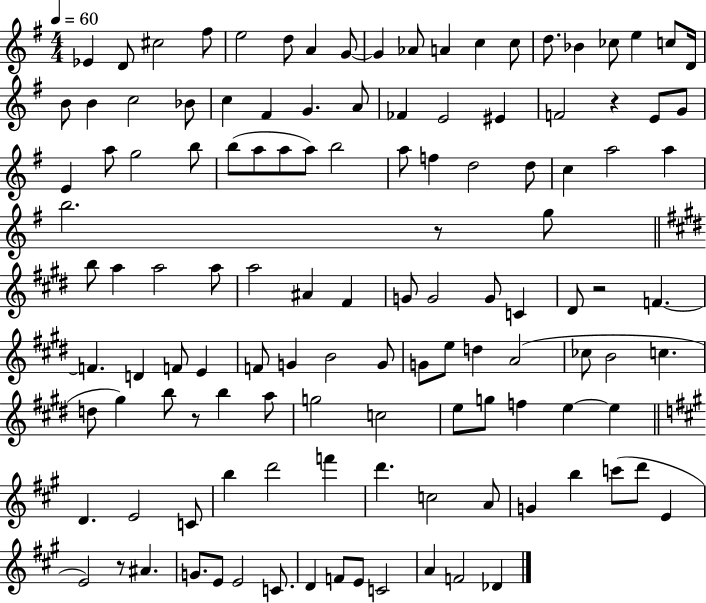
{
  \clef treble
  \numericTimeSignature
  \time 4/4
  \key g \major
  \tempo 4 = 60
  ees'4 d'8 cis''2 fis''8 | e''2 d''8 a'4 g'8~ | g'4 aes'8 a'4 c''4 c''8 | d''8. bes'4 ces''8 e''4 c''8 d'16 | \break b'8 b'4 c''2 bes'8 | c''4 fis'4 g'4. a'8 | fes'4 e'2 eis'4 | f'2 r4 e'8 g'8 | \break e'4 a''8 g''2 b''8 | b''8( a''8 a''8 a''8) b''2 | a''8 f''4 d''2 d''8 | c''4 a''2 a''4 | \break b''2. r8 g''8 | \bar "||" \break \key e \major b''8 a''4 a''2 a''8 | a''2 ais'4 fis'4 | g'8 g'2 g'8 c'4 | dis'8 r2 f'4.~ | \break f'4. d'4 f'8 e'4 | f'8 g'4 b'2 g'8 | g'8 e''8 d''4 a'2( | ces''8 b'2 c''4. | \break d''8 gis''4) b''8 r8 b''4 a''8 | g''2 c''2 | e''8 g''8 f''4 e''4~ e''4 | \bar "||" \break \key a \major d'4. e'2 c'8 | b''4 d'''2 f'''4 | d'''4. c''2 a'8 | g'4 b''4 c'''8( d'''8 e'4 | \break e'2) r8 ais'4. | g'8. e'8 e'2 c'8. | d'4 f'8 e'8 c'2 | a'4 f'2 des'4 | \break \bar "|."
}